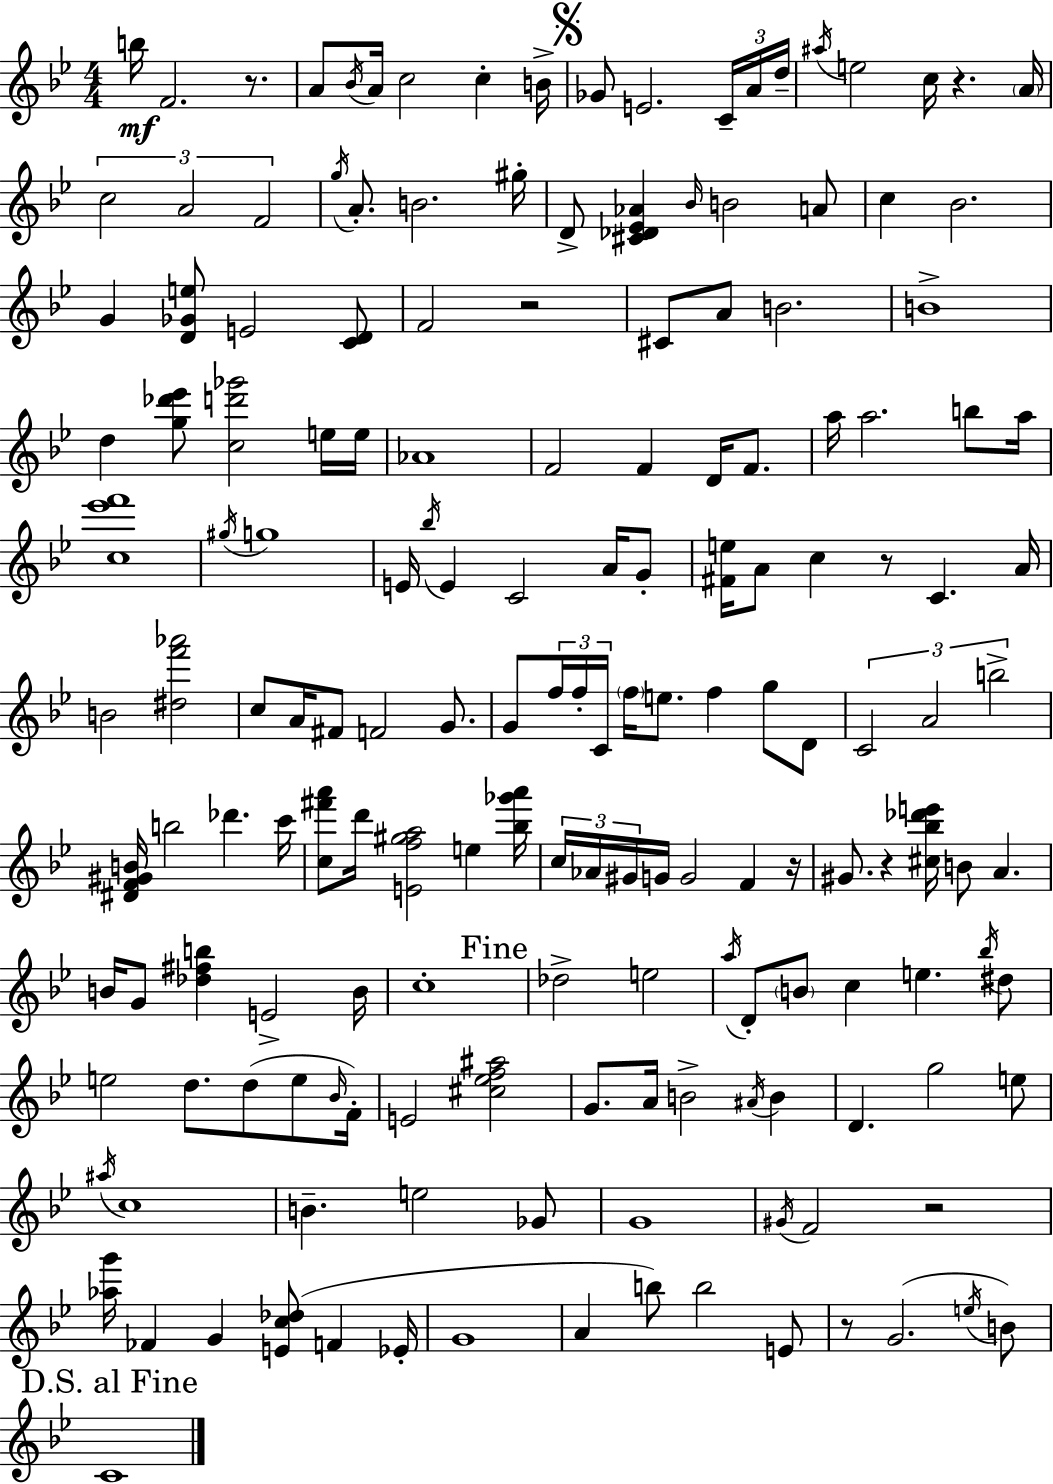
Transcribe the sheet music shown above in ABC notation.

X:1
T:
M:4/4
L:1/8
K:Bb
!mf!=b/2 F6 z3/2 | A {/B/2} A/2 c4 .c2 !accent!=B/2 !segno!| _G =E6 (3!tenuto!C/2 A/2 !tenuto!d/2 | {/^a/2} =e4 c/2 z3 =A/2 |
(3c4 A4 F4 | {/g/2} .A3/2 =B6 .^g/2 | !accent!D [^C_DE_A]2 {B/2} =B4 =A | c2 B6 |
G2 [D_G=e] =E4 [CD] | F4 z4 | ^C A =B6 | !accent!=B8 |
d2 [g_d'e'] [c=d'_g']4 =e/2 =e/2 | _A8 | F4 F2 D/2 F3/2 | a/2 a6 =b a/2 |
[ce'f']8 | {/^g/2} =g8 | =E/2 {/b/2} =E2 C4 A/2 .G | [^F=e]/2 A c2 z C3 A/2 |
=B4 [^df'_a']4 | c A/2 ^F =F4 G3/2 | G (3f/2 .f/2 C/2 f/2 =e3/2 f2 g D | (3C4 A4 !accent!=b4 |
[^DF^G=B]/2 =b4 _d'3 c'/2 | [c^f'a'] d'/2 [=E=f^ga]4 =e2 [b_g'a']/2 | (3c/2 _A/2 ^G/2 =G/2 =G4 F2 z/2 | ^G3/2 z2 [^cb_d'=e']/2 =B A3 |
=B/2 G [_d^f=b]2 !accent!=E4 =B/2 | .c8 "^Fine"| !accent!_d4 =e4 | {/a/2} .D =B c2 =e3 {/_b/2} ^d |
=e4 d3/2 (d =e {B/2} .F/2) | =E4 [^c_ef^a]4 | G3/2 A/2 !accent!=B4 {/^A/2} =B2 | D3 g4 =e |
{/^a/2} c8 | !tenuto!=B3 =e4 _G | G8 | {/^G/2} F4 z4 |
[_ag']/2 _F2 G2 ([=Ec_d] =F2 ._E/2 | G8 | A2 =b) =b4 =E | z (G6 {/=e/2} =B) |
C8 "^D.S. al Fine"|]